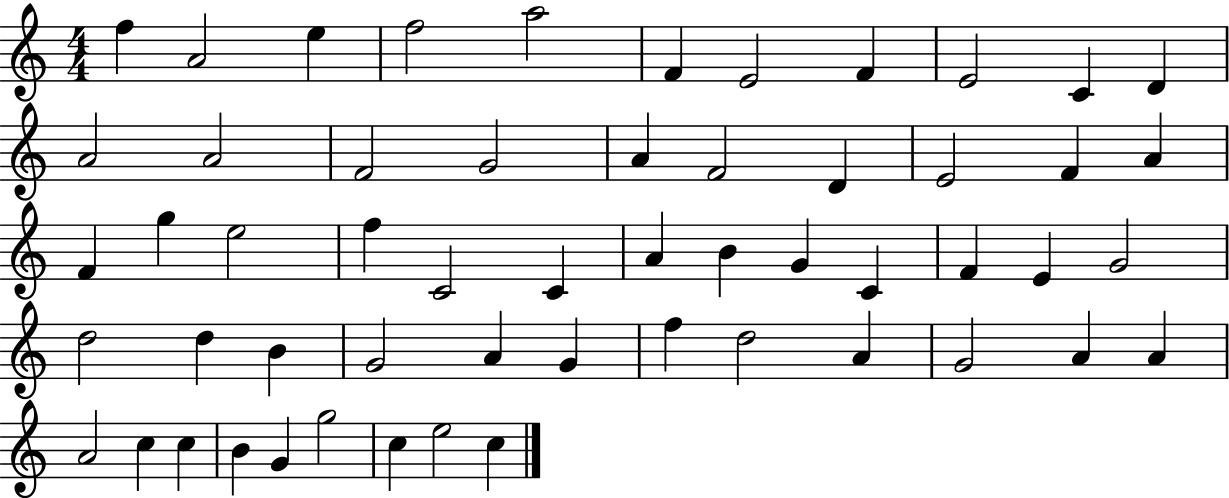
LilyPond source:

{
  \clef treble
  \numericTimeSignature
  \time 4/4
  \key c \major
  f''4 a'2 e''4 | f''2 a''2 | f'4 e'2 f'4 | e'2 c'4 d'4 | \break a'2 a'2 | f'2 g'2 | a'4 f'2 d'4 | e'2 f'4 a'4 | \break f'4 g''4 e''2 | f''4 c'2 c'4 | a'4 b'4 g'4 c'4 | f'4 e'4 g'2 | \break d''2 d''4 b'4 | g'2 a'4 g'4 | f''4 d''2 a'4 | g'2 a'4 a'4 | \break a'2 c''4 c''4 | b'4 g'4 g''2 | c''4 e''2 c''4 | \bar "|."
}